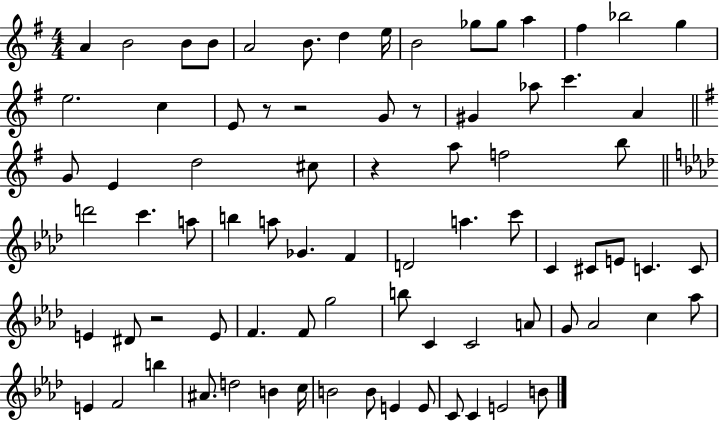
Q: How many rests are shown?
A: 5